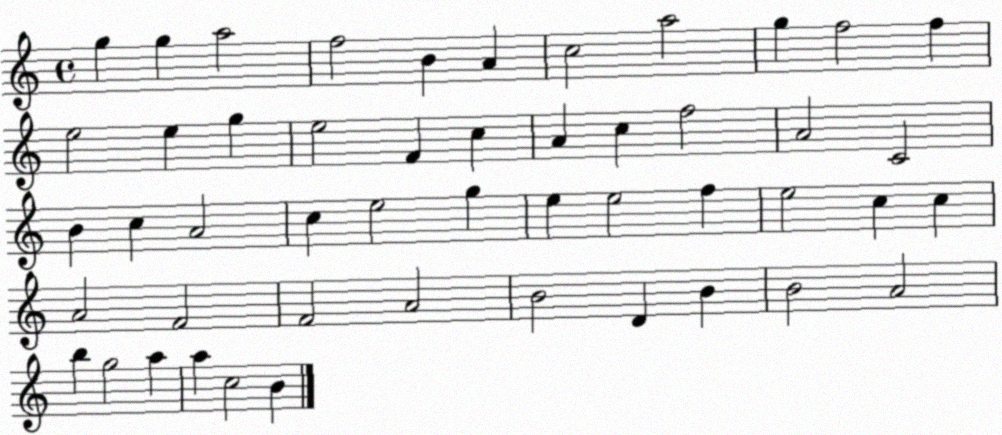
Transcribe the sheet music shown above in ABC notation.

X:1
T:
M:C
L:1/8
K:C
g2 g2 a4 | f4 B2 A2 | c4 a4 | g2 f4 f2 |
e4 e2 g2 | e4 F2 c2 | A2 c2 f4 | A4 C4 |
B2 c2 A4 | c2 e4 g2 | e2 e4 f2 | e4 c2 c2 |
A4 F4 | F4 A4 | B4 D2 B2 | B4 A4 |
b2 g4 a2 | a2 c4 B2 |]